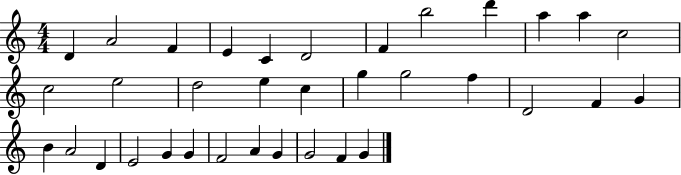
{
  \clef treble
  \numericTimeSignature
  \time 4/4
  \key c \major
  d'4 a'2 f'4 | e'4 c'4 d'2 | f'4 b''2 d'''4 | a''4 a''4 c''2 | \break c''2 e''2 | d''2 e''4 c''4 | g''4 g''2 f''4 | d'2 f'4 g'4 | \break b'4 a'2 d'4 | e'2 g'4 g'4 | f'2 a'4 g'4 | g'2 f'4 g'4 | \break \bar "|."
}